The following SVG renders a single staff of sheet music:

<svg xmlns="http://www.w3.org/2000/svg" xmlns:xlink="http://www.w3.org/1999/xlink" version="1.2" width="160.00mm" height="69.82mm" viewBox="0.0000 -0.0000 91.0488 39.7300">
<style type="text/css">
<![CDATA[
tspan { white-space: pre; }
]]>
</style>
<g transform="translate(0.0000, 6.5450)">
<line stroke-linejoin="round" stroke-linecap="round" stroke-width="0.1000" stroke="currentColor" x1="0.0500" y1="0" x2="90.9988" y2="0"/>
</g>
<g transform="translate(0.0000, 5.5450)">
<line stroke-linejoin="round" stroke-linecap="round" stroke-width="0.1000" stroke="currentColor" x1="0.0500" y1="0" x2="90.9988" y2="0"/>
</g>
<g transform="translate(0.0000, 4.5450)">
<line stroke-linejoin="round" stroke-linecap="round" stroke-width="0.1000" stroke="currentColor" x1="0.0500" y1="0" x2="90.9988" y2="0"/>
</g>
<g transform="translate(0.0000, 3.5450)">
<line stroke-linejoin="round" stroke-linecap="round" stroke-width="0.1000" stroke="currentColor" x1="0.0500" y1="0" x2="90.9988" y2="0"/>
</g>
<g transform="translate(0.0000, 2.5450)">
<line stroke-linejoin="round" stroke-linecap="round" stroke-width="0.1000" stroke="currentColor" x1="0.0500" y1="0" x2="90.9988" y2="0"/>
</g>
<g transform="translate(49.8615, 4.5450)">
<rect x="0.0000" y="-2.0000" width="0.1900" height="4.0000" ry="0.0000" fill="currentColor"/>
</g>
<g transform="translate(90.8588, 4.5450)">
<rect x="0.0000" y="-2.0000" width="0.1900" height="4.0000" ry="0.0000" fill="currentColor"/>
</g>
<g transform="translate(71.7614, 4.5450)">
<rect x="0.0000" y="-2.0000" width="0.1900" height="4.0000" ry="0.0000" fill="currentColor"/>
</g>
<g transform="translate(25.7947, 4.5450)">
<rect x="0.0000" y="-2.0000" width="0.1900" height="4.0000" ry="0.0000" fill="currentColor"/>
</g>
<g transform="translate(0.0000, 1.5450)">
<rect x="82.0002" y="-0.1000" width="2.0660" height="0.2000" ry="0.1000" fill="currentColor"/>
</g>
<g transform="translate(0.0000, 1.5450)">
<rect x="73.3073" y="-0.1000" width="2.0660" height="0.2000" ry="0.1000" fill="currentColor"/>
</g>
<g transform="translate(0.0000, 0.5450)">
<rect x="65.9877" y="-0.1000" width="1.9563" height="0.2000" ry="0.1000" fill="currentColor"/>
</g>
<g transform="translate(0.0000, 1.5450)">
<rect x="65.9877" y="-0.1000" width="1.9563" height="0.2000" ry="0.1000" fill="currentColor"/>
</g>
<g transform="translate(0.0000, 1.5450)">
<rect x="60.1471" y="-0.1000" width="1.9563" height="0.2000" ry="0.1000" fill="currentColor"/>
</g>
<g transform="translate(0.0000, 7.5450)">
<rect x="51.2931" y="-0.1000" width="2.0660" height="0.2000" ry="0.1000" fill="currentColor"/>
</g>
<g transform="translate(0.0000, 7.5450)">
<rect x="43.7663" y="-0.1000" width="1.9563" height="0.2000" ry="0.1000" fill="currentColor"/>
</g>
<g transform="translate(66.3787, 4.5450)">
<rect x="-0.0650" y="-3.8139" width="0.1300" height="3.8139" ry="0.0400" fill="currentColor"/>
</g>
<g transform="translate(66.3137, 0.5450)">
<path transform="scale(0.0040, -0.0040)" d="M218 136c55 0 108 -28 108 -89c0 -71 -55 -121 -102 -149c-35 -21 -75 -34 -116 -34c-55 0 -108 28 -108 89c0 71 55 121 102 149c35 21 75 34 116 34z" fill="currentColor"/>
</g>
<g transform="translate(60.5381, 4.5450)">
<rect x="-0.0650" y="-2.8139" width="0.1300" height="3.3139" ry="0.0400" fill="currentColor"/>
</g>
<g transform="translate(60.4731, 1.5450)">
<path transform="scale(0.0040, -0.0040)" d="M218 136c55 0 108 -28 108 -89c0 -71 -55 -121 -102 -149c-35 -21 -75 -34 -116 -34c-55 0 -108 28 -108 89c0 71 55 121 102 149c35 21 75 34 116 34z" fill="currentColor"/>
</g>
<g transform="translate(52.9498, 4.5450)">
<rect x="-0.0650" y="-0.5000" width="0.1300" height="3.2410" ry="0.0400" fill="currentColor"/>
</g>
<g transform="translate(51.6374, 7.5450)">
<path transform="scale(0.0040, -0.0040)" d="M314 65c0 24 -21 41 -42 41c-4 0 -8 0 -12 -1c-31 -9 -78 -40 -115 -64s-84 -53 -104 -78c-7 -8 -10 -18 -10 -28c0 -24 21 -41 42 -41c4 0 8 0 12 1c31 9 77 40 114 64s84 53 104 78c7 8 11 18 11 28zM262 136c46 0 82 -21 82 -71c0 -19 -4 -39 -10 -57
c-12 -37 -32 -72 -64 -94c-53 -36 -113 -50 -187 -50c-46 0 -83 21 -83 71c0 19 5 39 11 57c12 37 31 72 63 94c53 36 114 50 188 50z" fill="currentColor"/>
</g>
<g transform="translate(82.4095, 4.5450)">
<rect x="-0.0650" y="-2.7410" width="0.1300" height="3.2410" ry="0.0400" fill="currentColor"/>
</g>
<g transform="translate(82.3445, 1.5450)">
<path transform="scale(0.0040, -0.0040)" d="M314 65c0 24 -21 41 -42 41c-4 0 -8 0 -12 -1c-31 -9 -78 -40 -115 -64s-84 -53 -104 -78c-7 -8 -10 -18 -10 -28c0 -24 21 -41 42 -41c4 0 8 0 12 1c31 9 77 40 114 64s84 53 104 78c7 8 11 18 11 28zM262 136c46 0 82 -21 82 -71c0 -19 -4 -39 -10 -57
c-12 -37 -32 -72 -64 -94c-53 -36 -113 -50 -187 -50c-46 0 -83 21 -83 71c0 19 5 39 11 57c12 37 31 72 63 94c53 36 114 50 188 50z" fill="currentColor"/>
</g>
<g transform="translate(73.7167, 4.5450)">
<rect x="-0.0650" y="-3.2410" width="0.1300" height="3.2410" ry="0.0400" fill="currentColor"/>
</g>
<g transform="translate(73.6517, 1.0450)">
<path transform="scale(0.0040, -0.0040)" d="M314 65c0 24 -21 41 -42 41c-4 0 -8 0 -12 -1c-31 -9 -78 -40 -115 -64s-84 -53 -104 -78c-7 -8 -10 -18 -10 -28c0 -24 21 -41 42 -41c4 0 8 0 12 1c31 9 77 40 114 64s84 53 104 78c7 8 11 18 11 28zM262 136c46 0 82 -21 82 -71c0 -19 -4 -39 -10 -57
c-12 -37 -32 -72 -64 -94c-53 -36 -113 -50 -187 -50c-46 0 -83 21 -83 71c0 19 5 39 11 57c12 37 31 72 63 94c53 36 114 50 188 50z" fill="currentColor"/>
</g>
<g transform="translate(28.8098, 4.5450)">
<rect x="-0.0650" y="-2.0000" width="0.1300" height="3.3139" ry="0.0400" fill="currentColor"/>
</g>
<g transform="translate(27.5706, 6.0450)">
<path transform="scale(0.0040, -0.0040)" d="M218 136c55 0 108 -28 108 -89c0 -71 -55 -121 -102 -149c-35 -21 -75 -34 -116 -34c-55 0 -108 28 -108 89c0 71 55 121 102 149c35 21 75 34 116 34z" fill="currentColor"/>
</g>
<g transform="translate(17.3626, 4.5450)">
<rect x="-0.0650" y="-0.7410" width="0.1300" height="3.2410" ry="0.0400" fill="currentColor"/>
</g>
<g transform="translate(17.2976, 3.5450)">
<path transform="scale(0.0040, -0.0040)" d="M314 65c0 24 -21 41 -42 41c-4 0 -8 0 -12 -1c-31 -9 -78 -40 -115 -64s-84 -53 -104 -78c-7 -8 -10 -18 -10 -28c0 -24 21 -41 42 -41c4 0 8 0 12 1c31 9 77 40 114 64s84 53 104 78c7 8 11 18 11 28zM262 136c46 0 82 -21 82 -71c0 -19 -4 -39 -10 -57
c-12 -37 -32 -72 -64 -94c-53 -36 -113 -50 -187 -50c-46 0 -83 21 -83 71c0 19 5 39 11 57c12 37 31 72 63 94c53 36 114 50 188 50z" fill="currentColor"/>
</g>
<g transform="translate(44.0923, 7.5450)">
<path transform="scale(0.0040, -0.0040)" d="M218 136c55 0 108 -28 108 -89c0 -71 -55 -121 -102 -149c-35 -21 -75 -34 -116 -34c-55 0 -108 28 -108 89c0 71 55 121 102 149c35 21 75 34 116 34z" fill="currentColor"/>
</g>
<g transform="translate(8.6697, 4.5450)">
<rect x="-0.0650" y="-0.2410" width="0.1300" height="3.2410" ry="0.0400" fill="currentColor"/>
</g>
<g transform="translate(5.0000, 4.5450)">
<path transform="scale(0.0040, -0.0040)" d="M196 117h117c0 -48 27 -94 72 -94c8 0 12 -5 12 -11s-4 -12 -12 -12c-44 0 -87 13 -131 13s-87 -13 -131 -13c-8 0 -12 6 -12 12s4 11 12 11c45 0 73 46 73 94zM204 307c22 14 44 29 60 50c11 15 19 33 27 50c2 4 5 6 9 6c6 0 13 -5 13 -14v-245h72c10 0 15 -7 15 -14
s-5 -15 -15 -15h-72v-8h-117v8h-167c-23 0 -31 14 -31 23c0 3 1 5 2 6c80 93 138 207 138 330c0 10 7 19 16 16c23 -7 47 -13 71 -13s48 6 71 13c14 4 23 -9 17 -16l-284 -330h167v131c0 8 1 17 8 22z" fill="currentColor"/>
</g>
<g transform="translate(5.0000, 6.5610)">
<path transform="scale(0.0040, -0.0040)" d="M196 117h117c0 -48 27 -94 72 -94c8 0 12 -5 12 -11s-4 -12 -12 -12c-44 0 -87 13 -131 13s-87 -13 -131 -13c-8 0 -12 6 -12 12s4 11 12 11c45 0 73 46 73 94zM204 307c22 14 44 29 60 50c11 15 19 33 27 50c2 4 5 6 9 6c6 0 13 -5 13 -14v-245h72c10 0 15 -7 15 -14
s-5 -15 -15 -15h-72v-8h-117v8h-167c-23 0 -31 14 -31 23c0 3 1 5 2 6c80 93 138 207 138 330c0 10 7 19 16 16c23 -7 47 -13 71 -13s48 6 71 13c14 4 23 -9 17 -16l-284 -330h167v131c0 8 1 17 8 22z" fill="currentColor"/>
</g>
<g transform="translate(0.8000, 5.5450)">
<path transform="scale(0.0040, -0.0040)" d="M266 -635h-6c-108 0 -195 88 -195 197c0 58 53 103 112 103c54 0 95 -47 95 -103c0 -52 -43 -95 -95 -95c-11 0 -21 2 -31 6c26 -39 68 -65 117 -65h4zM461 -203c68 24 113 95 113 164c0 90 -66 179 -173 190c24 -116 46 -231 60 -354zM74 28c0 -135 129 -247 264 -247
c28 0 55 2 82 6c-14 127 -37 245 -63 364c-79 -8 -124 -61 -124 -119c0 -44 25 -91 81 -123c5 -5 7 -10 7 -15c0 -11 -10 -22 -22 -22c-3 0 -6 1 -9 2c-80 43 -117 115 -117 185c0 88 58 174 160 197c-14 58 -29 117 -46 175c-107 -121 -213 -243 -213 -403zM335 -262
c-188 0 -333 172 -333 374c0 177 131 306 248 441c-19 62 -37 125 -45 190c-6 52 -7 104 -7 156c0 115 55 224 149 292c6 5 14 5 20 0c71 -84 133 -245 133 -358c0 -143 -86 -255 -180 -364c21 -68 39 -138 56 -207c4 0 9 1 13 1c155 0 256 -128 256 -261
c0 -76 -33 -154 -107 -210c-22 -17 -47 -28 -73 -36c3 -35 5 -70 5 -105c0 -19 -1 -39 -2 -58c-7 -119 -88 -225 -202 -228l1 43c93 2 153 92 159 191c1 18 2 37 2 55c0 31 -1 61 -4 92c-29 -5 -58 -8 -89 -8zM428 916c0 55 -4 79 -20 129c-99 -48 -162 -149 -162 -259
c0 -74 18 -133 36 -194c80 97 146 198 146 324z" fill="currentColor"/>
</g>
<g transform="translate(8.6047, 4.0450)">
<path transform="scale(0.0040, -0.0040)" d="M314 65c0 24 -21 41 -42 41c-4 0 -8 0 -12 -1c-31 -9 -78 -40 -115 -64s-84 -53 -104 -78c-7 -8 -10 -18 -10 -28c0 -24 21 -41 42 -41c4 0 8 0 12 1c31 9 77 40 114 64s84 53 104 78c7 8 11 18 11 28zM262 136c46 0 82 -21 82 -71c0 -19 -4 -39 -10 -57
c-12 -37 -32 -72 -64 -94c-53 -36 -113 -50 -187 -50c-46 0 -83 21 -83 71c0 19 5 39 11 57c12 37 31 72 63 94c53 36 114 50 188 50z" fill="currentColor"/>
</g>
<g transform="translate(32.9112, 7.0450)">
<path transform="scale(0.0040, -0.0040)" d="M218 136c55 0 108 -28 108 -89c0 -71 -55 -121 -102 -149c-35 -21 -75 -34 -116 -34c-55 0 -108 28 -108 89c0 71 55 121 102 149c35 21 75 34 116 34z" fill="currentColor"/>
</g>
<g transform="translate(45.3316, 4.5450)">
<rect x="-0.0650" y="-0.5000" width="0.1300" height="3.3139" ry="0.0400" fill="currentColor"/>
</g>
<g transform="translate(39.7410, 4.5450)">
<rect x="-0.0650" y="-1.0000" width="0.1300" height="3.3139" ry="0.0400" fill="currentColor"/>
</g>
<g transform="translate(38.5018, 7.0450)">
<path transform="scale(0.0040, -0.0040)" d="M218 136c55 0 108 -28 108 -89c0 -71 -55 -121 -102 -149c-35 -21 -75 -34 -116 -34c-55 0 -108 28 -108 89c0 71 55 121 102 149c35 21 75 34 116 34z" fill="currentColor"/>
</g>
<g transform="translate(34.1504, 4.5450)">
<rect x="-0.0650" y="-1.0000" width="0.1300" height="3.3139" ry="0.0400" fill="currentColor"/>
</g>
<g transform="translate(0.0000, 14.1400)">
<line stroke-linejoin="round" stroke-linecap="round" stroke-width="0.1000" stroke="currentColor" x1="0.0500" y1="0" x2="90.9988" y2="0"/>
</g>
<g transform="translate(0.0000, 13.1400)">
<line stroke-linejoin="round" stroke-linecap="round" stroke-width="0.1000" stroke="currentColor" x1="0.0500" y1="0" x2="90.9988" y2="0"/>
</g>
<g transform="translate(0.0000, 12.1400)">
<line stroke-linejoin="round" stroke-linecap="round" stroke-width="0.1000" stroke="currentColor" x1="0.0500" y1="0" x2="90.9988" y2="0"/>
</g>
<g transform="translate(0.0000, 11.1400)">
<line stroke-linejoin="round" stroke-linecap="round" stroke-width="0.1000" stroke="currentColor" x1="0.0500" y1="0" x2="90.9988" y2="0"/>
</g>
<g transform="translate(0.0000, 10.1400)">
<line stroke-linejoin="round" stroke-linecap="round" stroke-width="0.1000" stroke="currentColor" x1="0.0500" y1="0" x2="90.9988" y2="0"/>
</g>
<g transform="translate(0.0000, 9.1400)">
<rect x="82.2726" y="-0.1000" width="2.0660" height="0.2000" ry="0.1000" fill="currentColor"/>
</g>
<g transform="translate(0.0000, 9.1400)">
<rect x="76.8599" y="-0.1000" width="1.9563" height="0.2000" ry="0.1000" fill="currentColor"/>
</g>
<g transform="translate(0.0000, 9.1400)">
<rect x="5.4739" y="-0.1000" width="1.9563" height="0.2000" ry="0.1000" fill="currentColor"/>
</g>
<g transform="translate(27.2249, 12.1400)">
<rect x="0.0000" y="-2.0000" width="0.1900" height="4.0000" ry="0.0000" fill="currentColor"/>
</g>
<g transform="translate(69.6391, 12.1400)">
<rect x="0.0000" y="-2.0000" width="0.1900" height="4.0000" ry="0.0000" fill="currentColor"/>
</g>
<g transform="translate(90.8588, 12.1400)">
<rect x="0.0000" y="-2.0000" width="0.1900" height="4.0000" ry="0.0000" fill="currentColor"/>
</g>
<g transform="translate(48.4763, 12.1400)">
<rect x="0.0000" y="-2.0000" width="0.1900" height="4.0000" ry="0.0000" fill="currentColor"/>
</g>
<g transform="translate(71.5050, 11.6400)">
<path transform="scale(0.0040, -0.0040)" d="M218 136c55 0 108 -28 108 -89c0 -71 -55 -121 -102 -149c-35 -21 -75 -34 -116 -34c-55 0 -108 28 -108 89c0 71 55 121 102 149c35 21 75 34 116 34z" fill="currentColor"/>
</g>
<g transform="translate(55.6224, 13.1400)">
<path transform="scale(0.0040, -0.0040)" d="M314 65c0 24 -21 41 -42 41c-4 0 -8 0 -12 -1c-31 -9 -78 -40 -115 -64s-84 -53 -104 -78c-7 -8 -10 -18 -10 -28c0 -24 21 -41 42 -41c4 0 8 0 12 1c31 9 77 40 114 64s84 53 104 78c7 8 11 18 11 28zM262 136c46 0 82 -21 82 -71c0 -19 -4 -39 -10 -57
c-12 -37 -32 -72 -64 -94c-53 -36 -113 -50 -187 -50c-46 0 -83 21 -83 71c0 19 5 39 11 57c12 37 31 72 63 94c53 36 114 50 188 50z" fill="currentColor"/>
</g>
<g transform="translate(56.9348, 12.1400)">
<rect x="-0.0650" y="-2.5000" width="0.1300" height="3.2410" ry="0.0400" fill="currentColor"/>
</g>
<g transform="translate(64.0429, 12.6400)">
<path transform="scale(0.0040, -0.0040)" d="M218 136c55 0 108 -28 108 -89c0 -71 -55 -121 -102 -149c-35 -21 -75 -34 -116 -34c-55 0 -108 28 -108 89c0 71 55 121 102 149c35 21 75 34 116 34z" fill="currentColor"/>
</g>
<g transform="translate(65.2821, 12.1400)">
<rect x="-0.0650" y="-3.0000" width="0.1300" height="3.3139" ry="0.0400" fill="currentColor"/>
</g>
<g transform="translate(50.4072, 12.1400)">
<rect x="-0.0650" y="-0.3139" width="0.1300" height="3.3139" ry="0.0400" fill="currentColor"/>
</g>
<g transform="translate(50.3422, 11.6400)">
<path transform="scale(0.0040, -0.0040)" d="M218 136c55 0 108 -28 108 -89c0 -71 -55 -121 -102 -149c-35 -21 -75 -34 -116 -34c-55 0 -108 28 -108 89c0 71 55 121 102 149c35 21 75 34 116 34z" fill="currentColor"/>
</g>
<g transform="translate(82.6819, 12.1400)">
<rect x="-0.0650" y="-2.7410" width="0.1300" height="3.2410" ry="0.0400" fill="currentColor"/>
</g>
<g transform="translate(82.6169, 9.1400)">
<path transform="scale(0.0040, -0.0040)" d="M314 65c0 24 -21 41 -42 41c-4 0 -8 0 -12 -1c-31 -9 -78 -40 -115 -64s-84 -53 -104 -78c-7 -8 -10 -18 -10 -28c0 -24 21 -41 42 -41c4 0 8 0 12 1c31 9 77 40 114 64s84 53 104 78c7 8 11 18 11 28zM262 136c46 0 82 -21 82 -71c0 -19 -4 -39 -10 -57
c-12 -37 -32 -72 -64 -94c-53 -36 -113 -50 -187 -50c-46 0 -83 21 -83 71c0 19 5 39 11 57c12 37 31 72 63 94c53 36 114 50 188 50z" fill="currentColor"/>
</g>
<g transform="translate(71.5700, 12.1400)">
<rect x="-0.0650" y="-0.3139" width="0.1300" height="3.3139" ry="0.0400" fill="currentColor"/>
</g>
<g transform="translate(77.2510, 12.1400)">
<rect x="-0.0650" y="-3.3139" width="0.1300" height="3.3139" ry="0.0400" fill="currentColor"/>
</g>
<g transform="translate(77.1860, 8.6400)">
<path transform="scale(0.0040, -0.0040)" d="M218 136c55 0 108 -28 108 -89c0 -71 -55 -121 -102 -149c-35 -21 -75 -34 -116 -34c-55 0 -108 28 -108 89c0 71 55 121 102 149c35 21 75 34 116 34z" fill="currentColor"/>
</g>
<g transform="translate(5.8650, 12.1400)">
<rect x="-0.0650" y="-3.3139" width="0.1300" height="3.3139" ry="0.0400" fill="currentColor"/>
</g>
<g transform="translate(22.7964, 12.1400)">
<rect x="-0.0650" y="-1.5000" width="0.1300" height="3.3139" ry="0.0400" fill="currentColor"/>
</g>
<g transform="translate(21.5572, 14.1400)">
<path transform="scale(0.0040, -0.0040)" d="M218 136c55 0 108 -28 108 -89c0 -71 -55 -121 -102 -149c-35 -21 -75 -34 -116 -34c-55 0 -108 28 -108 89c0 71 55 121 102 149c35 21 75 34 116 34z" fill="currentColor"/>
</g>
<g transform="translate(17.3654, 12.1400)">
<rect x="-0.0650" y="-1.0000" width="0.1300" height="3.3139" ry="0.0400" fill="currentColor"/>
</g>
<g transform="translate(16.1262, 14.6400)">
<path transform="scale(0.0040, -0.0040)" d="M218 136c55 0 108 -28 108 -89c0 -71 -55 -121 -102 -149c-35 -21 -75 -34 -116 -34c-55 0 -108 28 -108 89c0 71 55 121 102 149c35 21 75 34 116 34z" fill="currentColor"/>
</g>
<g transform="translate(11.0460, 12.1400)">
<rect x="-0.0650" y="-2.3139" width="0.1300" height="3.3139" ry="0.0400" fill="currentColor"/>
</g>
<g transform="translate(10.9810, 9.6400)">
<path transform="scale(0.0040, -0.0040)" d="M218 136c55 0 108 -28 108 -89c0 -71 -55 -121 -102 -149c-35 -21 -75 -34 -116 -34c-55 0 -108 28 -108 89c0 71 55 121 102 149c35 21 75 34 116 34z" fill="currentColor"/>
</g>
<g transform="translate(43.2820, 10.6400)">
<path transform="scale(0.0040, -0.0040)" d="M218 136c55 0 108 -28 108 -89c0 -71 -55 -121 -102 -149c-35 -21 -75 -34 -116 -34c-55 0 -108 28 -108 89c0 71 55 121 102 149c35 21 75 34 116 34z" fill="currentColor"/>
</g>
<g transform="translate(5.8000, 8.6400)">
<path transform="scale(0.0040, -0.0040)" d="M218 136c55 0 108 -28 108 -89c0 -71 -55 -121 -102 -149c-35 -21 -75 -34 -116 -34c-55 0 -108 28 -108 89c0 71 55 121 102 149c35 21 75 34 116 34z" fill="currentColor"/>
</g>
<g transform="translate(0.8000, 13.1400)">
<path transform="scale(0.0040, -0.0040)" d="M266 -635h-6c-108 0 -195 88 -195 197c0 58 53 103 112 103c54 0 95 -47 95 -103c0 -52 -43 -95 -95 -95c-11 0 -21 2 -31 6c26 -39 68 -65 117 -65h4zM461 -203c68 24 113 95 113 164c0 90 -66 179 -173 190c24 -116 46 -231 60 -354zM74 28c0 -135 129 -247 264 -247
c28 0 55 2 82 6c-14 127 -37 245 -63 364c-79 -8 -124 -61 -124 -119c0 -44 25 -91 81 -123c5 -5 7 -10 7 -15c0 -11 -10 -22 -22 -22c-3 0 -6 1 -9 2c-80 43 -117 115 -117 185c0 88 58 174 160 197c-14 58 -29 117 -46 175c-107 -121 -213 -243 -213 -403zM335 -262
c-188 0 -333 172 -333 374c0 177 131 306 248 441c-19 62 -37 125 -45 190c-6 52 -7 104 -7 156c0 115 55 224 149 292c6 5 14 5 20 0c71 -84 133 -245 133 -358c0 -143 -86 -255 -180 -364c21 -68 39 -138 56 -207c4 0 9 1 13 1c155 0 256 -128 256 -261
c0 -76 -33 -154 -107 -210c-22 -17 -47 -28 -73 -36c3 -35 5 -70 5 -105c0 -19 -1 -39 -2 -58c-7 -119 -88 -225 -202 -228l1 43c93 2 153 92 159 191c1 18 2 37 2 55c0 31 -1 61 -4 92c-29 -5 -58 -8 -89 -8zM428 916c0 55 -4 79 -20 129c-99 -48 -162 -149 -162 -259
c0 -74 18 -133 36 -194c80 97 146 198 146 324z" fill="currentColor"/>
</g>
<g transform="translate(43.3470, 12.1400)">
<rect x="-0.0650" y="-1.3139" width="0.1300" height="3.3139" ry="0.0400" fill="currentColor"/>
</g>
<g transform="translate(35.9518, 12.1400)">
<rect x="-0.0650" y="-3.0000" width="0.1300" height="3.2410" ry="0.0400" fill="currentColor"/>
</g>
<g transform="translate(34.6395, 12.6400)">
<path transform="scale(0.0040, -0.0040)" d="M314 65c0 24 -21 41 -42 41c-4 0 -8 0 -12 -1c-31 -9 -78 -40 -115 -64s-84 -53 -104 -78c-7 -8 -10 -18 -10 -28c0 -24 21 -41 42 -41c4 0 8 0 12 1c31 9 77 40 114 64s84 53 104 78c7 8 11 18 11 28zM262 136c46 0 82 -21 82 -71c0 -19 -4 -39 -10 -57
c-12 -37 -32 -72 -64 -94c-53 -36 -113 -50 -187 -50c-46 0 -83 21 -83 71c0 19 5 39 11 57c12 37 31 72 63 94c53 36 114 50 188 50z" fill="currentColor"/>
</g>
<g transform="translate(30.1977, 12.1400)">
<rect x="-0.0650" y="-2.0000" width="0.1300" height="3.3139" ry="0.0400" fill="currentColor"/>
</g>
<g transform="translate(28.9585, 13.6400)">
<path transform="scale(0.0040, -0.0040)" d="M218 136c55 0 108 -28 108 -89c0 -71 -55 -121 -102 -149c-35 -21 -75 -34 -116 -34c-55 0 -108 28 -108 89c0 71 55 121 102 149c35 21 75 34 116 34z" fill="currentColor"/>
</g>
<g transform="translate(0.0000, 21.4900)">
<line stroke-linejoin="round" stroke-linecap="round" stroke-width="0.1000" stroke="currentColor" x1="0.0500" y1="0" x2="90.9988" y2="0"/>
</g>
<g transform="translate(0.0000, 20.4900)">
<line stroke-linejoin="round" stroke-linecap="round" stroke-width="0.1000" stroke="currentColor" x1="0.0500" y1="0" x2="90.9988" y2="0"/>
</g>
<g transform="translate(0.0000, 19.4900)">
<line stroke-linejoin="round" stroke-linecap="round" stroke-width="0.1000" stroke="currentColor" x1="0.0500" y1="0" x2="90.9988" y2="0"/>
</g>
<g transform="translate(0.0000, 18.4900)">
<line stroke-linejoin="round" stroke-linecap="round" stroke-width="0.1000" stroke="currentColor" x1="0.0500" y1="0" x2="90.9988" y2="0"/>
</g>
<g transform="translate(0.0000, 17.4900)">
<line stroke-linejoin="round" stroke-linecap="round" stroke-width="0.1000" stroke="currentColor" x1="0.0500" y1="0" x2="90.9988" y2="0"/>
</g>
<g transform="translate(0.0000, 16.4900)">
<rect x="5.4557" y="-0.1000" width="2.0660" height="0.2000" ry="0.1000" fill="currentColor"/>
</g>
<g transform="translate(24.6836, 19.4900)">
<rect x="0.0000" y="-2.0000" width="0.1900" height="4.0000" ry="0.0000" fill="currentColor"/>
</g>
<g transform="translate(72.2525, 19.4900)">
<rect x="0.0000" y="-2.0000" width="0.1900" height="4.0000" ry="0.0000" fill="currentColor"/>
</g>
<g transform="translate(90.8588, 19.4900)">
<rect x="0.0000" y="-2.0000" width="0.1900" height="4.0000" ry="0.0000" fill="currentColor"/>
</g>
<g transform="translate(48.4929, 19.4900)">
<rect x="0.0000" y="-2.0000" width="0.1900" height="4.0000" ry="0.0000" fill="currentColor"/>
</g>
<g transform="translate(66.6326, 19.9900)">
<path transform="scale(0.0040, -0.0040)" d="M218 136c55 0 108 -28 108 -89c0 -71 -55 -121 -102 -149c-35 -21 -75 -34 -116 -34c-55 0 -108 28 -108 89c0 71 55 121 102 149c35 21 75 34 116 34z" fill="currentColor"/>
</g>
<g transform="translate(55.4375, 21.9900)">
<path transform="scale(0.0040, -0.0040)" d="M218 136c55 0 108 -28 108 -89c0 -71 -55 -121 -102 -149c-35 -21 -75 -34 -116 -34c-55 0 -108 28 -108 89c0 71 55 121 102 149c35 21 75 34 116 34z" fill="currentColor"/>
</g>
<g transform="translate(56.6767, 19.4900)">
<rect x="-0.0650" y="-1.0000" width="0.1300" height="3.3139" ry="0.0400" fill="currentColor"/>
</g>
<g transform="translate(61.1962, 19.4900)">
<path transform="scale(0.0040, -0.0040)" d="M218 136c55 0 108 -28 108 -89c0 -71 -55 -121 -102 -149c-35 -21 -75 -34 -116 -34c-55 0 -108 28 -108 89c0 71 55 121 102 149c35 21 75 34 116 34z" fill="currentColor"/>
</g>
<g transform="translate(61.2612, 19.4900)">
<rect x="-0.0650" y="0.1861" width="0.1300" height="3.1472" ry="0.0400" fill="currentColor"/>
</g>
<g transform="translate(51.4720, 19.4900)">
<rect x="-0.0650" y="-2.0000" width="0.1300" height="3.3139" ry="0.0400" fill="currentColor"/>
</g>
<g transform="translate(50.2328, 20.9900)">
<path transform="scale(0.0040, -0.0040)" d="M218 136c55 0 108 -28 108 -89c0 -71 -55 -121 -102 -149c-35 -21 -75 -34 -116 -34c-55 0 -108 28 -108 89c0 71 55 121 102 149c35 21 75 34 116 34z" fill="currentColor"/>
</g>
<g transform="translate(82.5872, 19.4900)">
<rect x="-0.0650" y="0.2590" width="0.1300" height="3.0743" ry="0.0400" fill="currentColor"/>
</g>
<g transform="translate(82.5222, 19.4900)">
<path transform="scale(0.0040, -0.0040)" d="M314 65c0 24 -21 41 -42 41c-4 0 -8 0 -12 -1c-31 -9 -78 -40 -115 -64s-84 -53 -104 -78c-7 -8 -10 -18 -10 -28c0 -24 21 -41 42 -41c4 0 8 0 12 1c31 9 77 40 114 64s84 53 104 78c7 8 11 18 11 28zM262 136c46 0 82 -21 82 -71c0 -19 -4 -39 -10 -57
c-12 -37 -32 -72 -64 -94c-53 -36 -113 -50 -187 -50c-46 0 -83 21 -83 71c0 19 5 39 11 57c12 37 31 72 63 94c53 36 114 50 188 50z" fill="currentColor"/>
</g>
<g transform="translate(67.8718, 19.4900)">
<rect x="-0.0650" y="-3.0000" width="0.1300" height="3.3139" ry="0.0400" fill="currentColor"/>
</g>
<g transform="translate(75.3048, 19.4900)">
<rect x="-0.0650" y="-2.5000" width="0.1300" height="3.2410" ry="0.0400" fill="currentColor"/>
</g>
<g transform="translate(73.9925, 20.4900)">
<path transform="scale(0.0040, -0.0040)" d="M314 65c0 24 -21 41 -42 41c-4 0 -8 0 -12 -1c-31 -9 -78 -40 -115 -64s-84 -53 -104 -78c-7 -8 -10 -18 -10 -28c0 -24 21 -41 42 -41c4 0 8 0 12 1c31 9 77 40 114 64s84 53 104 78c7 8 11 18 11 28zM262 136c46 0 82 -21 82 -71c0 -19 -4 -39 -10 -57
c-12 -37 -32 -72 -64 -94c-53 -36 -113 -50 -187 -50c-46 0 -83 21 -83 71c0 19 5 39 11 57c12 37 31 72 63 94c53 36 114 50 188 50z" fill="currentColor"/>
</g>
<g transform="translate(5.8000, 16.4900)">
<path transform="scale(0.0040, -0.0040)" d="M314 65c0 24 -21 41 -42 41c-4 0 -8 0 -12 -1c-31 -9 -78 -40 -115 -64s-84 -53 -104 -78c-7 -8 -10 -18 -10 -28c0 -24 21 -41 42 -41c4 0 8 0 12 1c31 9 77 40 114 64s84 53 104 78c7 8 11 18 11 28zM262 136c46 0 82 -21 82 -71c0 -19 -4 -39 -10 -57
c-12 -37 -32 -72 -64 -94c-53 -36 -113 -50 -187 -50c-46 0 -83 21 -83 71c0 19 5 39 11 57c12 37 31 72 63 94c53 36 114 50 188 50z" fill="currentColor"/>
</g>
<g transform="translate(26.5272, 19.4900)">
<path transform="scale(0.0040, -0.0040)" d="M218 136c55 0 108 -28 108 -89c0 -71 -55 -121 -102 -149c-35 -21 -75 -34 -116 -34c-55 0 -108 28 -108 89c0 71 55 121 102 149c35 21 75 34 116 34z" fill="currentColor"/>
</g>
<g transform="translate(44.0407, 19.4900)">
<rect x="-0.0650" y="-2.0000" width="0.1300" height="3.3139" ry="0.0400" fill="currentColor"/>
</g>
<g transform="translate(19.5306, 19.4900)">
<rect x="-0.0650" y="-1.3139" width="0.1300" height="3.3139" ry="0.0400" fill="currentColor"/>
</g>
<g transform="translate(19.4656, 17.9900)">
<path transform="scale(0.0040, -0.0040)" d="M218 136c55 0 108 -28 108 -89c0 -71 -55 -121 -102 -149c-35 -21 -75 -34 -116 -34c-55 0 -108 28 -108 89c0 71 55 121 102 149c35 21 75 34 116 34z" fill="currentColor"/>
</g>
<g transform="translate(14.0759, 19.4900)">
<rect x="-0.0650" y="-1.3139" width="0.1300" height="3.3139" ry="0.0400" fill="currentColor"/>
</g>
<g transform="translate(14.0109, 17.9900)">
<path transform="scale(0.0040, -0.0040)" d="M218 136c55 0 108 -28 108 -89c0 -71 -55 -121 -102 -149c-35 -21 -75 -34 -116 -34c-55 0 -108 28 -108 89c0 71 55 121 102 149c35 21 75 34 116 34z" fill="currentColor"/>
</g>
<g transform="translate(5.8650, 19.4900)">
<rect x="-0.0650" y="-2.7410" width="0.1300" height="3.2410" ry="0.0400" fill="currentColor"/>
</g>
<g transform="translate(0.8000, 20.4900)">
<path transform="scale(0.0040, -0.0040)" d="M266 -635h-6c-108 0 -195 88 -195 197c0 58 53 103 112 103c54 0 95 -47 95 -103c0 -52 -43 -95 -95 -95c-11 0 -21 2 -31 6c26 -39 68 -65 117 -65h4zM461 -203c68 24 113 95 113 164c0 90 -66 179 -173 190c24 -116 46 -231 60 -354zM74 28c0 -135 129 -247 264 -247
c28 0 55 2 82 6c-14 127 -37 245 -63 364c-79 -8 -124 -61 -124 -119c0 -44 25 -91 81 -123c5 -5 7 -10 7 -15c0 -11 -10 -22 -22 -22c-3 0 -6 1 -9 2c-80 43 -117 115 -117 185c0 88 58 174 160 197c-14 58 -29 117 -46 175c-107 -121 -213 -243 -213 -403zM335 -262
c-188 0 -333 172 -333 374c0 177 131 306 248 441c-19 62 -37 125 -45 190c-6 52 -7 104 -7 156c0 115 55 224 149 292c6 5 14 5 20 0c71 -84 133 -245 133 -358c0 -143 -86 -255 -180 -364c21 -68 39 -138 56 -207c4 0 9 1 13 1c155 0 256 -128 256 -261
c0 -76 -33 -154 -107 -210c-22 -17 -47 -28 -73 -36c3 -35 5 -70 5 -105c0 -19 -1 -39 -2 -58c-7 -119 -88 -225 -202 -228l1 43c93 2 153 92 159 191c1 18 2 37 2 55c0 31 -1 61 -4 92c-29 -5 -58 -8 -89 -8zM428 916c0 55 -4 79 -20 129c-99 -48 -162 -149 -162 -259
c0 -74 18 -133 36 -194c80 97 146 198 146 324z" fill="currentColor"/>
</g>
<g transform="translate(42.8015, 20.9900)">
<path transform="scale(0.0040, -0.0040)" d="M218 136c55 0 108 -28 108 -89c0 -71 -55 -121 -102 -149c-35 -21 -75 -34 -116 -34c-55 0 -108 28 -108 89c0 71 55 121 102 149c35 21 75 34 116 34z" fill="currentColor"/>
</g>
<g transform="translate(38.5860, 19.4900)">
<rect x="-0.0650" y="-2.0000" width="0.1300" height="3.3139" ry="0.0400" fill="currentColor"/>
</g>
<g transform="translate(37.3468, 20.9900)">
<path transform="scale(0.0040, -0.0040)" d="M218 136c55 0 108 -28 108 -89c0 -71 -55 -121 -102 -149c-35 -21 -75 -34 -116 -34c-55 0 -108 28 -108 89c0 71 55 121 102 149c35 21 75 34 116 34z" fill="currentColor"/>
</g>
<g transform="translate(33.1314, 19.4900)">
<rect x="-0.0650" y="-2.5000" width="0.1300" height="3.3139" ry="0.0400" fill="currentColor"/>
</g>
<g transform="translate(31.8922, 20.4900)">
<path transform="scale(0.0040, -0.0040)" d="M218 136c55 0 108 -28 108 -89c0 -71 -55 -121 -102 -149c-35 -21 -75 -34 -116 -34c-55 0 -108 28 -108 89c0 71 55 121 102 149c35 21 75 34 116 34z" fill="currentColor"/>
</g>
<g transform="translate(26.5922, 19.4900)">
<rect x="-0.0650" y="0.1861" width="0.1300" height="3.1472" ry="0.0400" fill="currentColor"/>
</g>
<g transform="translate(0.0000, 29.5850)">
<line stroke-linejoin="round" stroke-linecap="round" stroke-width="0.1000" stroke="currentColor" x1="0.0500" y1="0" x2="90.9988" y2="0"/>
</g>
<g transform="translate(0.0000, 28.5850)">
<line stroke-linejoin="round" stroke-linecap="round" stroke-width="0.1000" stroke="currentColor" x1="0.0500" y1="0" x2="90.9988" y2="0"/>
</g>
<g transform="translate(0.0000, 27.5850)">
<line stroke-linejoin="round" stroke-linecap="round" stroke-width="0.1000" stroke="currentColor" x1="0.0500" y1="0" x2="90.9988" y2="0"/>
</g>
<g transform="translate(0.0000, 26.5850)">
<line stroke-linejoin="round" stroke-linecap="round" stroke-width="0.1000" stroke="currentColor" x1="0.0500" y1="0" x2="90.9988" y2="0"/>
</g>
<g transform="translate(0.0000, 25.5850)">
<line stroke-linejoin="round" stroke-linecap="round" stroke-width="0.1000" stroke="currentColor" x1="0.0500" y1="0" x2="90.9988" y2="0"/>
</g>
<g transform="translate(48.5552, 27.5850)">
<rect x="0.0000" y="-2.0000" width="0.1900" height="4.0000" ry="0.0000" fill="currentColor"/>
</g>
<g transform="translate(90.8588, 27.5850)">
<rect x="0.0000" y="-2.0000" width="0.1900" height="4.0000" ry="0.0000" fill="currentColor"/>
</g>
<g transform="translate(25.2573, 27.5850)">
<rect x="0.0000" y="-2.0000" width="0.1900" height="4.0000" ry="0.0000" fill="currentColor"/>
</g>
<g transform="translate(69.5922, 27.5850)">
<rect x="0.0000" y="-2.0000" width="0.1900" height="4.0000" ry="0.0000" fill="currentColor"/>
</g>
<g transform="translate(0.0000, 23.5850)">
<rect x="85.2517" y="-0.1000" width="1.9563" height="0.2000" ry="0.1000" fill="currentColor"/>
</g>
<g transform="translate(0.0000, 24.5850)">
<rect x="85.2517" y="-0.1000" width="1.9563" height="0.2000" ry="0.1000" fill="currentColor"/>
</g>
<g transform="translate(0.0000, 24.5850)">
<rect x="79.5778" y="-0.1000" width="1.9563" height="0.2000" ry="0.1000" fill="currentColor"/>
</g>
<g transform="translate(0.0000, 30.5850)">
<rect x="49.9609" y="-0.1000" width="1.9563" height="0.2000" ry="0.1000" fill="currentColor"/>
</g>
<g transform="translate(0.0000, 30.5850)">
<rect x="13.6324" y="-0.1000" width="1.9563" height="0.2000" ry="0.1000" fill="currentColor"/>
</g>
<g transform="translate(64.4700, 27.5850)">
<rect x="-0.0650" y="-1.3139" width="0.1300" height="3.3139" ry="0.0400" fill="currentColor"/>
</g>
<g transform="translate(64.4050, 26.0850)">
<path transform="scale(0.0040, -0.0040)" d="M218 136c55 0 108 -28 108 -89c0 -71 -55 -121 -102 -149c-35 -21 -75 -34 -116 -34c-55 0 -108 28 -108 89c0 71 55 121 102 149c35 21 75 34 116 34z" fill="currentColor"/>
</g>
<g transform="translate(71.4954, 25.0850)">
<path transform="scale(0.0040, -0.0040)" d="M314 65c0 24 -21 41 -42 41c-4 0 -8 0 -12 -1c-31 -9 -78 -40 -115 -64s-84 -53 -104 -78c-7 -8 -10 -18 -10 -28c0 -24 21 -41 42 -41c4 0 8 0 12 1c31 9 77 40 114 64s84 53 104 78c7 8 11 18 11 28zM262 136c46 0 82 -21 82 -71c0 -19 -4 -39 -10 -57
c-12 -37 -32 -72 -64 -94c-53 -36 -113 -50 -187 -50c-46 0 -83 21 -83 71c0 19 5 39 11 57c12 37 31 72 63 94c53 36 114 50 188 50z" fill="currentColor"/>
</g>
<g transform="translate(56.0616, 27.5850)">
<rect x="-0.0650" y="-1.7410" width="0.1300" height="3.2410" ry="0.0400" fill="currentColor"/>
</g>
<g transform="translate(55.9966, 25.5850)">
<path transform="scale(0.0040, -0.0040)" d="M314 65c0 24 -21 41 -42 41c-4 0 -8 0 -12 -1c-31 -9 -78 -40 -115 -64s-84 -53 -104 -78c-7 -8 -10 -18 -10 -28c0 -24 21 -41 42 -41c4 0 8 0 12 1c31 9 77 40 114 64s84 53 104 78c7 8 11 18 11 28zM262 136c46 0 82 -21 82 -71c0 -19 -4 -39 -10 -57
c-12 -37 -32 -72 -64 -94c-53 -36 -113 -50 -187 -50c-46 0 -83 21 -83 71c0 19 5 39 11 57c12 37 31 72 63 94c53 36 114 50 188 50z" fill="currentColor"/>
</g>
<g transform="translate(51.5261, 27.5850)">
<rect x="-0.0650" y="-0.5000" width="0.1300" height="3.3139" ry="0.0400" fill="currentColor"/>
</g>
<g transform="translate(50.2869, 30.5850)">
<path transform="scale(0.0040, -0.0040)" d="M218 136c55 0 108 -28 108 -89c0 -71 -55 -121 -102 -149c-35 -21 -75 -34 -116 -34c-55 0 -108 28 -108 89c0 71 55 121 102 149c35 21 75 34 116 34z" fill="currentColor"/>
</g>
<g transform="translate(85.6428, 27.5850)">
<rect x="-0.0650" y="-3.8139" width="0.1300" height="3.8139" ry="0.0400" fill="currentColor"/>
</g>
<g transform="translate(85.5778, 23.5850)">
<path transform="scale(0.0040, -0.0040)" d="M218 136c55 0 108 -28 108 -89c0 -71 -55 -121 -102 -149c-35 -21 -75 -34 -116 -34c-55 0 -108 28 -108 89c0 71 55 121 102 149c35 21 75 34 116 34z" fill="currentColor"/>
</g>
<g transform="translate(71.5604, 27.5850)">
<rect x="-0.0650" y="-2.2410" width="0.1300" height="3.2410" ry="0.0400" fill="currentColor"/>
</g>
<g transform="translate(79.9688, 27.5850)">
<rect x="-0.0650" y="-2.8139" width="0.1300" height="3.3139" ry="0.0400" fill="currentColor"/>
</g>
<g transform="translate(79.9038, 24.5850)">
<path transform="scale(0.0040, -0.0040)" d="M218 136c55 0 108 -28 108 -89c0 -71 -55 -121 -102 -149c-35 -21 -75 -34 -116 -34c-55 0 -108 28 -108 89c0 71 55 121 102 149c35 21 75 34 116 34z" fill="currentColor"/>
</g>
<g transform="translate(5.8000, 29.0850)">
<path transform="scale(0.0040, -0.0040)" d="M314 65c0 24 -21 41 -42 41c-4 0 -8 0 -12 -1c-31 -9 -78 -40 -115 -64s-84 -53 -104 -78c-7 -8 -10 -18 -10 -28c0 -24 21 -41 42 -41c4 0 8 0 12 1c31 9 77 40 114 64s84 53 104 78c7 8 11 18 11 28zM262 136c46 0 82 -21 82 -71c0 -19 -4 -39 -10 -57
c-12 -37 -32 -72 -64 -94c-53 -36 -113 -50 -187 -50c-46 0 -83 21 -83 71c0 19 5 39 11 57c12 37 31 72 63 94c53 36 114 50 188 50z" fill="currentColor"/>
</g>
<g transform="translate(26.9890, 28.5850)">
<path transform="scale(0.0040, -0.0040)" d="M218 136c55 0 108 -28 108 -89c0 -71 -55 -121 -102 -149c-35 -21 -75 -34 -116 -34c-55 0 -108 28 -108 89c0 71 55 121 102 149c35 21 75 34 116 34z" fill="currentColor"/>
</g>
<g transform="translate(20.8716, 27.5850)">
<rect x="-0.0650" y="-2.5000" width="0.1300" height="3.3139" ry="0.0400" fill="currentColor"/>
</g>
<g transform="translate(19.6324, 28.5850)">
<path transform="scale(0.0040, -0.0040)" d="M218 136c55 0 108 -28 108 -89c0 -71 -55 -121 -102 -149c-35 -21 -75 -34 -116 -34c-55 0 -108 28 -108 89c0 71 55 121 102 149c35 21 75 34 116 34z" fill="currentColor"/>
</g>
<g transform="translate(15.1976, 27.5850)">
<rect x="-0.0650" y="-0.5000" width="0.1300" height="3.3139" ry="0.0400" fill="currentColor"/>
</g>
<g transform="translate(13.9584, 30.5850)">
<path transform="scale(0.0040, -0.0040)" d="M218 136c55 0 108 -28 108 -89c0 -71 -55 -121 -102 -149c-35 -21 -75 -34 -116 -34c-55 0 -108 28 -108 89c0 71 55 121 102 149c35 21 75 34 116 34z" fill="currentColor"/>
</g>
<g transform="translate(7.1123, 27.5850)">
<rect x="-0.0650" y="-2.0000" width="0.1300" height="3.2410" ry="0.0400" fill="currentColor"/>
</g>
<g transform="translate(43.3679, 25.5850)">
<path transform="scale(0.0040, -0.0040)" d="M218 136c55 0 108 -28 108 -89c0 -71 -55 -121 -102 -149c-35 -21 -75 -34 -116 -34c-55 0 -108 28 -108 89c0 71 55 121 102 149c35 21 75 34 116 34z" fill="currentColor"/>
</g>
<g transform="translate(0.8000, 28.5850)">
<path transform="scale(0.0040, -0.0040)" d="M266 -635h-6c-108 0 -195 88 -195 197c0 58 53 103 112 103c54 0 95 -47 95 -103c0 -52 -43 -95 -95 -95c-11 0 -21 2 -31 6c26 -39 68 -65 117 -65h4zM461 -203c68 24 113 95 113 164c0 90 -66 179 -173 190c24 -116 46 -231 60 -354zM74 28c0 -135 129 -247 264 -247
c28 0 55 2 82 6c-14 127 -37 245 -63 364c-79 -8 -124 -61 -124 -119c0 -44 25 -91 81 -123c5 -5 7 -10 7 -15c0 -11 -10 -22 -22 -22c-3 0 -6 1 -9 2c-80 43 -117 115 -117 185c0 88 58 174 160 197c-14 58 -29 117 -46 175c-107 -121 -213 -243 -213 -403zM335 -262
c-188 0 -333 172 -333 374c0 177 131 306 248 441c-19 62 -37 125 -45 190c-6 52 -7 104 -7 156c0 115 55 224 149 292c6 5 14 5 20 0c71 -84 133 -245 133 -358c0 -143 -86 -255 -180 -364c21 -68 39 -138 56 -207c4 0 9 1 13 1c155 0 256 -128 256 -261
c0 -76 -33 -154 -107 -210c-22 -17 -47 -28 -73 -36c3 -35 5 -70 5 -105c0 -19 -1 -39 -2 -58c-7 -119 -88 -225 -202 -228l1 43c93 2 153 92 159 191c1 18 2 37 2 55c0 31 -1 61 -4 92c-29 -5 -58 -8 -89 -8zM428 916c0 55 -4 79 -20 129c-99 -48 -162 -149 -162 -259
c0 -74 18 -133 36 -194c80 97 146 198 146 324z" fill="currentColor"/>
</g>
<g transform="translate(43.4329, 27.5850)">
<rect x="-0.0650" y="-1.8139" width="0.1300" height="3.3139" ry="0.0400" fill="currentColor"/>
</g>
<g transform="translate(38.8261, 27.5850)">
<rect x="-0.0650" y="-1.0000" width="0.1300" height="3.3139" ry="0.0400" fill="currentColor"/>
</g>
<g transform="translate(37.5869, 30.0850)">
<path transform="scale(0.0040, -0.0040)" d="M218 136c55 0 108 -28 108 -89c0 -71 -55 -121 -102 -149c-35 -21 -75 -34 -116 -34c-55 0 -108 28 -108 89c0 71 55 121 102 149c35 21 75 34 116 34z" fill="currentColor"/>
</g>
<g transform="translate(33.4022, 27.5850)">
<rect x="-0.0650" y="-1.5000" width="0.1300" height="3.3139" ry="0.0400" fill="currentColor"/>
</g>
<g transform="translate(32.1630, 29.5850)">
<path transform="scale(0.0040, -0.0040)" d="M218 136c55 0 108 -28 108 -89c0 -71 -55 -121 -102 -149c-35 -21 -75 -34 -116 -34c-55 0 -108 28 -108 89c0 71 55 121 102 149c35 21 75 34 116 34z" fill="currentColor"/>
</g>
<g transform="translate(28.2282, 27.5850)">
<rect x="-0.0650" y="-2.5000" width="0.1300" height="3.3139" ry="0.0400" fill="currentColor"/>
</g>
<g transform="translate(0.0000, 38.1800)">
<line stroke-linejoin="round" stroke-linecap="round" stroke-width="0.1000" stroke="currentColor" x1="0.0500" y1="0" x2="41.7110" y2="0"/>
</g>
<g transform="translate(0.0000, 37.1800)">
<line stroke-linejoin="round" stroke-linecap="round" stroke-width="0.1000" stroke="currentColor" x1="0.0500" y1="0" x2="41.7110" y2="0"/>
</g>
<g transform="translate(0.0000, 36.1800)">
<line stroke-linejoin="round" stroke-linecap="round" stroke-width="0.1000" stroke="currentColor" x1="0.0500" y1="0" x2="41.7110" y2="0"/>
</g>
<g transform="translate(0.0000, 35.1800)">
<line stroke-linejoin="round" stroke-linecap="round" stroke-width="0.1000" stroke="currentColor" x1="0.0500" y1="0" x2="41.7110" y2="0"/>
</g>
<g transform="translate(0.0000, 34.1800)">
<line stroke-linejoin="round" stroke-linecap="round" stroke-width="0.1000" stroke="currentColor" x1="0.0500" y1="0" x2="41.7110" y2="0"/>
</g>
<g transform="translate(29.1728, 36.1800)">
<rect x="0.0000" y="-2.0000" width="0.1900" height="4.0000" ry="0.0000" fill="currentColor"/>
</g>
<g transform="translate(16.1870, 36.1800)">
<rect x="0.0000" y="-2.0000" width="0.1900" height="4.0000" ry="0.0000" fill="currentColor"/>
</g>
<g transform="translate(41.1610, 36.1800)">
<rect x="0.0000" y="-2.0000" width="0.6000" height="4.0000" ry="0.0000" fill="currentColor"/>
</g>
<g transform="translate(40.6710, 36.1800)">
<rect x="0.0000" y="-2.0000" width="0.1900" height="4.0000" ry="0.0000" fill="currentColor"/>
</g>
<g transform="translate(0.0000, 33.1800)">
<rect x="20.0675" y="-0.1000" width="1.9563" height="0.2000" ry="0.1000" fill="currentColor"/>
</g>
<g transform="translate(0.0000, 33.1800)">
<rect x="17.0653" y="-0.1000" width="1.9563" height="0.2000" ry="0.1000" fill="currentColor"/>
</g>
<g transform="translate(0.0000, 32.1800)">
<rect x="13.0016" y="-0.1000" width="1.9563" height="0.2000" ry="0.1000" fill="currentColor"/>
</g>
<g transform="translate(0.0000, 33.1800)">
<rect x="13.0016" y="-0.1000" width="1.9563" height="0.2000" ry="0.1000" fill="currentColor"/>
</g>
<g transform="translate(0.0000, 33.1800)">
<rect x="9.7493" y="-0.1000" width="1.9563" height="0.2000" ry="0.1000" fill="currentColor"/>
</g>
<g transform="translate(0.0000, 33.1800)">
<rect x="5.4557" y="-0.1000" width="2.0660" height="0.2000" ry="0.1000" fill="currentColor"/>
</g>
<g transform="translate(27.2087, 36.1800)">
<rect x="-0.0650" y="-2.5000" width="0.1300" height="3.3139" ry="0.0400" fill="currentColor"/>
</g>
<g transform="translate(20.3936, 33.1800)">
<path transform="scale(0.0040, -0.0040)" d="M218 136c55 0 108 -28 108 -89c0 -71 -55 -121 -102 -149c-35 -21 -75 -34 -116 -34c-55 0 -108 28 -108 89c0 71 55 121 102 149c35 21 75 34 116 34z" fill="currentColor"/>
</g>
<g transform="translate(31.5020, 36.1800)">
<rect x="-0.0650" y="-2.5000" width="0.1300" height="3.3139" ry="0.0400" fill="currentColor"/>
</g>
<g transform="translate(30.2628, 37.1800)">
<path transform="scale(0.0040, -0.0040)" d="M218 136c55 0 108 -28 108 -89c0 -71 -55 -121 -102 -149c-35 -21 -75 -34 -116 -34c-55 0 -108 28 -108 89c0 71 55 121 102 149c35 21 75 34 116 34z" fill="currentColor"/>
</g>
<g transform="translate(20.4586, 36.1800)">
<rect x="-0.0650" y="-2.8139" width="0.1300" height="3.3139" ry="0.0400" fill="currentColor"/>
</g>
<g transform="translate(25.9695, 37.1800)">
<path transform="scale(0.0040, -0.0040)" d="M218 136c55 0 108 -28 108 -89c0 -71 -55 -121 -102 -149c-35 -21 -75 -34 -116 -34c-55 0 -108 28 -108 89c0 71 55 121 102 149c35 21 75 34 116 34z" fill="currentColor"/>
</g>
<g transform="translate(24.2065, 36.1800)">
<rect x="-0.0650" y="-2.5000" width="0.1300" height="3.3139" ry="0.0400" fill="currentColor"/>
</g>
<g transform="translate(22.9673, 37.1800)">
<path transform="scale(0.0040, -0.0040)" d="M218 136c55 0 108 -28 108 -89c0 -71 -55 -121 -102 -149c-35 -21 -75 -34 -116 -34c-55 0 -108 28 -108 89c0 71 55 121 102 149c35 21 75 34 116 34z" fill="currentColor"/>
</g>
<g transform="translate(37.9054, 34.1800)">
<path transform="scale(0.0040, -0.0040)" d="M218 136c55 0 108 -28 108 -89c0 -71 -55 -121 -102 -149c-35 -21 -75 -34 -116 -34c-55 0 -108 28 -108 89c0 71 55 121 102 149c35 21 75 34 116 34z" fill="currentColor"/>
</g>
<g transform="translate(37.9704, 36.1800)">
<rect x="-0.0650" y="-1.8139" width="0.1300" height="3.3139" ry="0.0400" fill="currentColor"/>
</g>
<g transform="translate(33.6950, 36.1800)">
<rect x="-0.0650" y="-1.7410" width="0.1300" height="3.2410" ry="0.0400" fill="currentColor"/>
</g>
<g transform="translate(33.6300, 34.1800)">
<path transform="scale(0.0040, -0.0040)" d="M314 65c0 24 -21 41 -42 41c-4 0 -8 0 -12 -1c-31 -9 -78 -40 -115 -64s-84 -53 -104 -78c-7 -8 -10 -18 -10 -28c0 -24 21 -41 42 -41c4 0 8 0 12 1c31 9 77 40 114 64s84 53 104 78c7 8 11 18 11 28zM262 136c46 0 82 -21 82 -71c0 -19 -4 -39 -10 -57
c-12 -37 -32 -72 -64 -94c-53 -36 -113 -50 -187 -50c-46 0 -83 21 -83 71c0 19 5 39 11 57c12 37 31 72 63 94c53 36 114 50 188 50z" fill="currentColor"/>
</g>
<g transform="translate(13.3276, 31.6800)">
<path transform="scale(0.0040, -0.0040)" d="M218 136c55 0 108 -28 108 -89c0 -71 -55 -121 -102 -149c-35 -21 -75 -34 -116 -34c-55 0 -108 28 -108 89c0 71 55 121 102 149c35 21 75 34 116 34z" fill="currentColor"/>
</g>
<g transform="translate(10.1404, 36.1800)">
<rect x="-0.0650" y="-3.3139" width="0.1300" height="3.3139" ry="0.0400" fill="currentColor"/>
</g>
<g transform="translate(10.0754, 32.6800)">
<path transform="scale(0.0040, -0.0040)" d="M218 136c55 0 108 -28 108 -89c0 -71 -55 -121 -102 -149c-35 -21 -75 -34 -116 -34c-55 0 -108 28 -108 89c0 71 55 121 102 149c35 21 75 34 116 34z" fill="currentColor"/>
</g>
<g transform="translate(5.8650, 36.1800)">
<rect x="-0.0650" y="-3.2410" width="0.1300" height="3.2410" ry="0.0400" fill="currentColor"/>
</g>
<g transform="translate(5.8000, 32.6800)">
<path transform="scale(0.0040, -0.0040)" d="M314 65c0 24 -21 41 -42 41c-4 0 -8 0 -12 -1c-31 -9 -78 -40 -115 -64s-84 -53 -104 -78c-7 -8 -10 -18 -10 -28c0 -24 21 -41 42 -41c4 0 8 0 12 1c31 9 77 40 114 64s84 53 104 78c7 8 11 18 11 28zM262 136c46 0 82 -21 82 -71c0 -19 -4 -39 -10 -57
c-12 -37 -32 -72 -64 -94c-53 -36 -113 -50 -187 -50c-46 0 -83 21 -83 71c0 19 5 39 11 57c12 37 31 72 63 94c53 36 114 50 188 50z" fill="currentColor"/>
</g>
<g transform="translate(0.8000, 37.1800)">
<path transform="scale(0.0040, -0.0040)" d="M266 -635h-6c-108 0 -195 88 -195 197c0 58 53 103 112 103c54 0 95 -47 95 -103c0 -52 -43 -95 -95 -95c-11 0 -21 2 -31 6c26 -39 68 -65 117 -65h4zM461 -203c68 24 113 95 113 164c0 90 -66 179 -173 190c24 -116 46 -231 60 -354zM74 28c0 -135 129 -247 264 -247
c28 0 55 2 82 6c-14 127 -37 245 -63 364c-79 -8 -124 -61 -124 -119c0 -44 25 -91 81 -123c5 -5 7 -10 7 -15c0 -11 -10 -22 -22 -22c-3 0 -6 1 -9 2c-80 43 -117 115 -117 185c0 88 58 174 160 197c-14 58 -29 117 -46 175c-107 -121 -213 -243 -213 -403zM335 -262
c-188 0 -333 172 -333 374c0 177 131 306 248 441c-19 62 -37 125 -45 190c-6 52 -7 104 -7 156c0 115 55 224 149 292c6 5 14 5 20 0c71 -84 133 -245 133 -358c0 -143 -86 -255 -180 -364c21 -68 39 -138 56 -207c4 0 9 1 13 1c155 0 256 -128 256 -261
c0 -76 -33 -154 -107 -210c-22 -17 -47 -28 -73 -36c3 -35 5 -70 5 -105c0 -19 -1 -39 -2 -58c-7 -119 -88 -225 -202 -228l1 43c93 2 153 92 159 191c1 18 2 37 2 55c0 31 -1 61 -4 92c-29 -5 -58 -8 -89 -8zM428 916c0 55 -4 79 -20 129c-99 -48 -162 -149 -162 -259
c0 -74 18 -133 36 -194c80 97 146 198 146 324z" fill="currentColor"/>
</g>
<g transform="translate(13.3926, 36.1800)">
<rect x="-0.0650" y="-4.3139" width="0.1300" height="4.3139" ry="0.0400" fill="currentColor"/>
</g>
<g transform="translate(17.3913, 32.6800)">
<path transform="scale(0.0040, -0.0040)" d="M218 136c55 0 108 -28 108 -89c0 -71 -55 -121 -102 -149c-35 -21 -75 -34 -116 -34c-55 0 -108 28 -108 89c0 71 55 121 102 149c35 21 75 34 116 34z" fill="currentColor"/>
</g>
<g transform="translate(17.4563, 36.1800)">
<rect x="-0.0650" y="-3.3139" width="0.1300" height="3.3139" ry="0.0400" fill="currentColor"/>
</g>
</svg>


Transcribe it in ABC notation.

X:1
T:
M:4/4
L:1/8
K:C
c4 d4 | F2 D2 D2 C2 | C4 a2 c'2 | b4 a4 |
b2 g2 D2 E2 | F2 A4 e2 | c2 G4 A2 | c2 b2 a4 |
a4 e2 e2 | B2 G2 F2 F2 | F2 D2 B2 A2 | G4 B4 |
F4 C2 G2 | G2 E2 D2 f2 | C2 f4 e2 | g4 a2 c'2 |
b4 b2 d'2 | b2 a2 G2 G2 | G2 f4 f2 |]